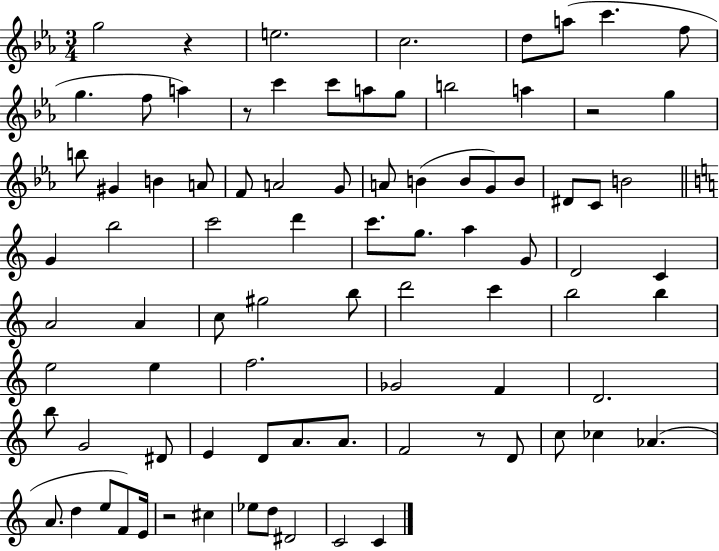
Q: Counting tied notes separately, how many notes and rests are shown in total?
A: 85